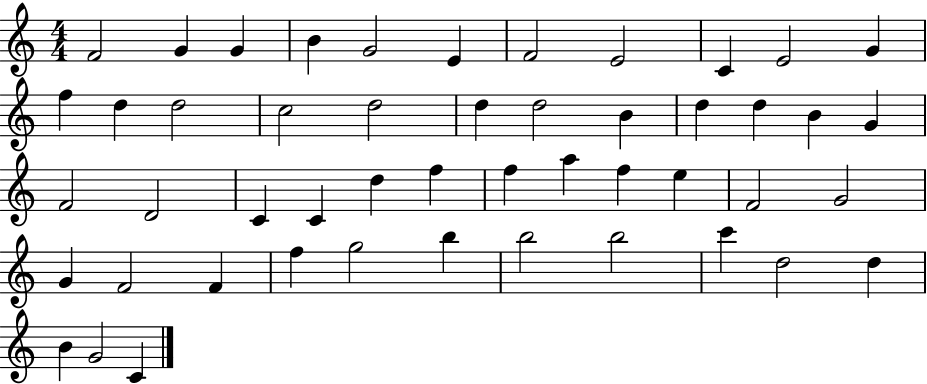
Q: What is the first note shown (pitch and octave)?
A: F4